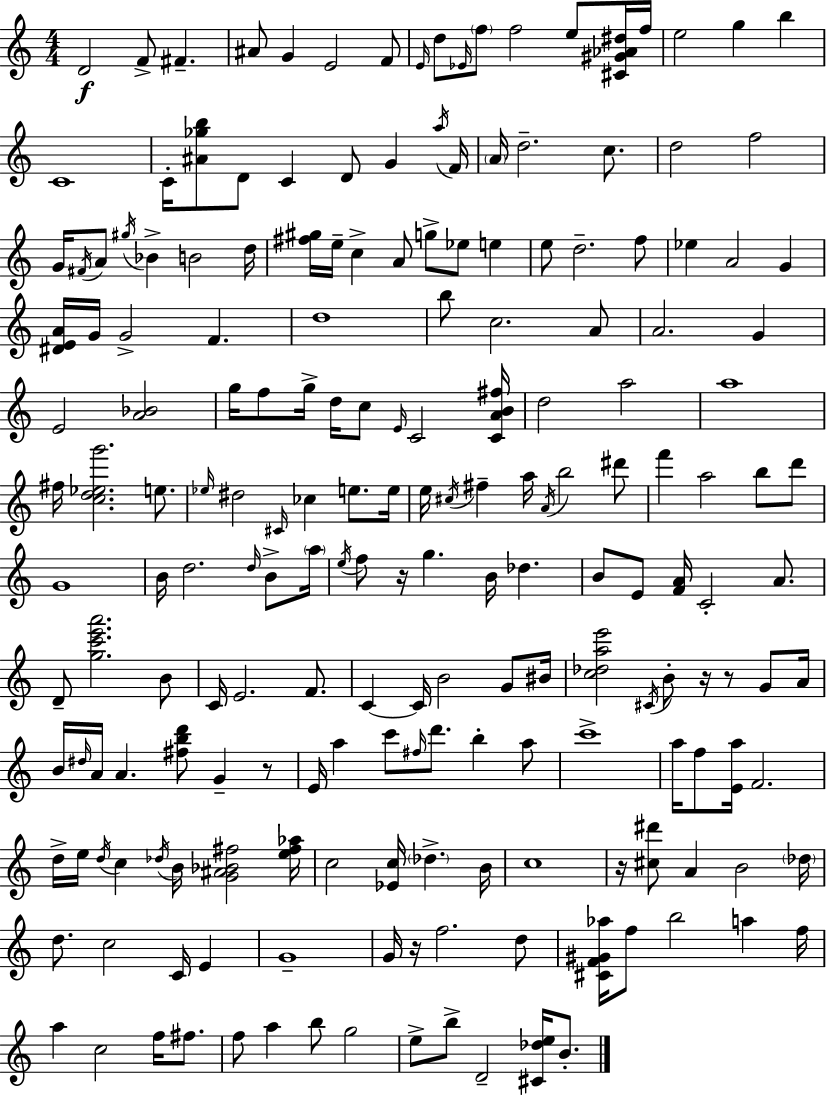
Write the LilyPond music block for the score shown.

{
  \clef treble
  \numericTimeSignature
  \time 4/4
  \key c \major
  d'2\f f'8-> fis'4.-- | ais'8 g'4 e'2 f'8 | \grace { e'16 } d''8 \grace { ees'16 } \parenthesize f''8 f''2 e''8 <cis' gis' aes' dis''>16 f''16 | e''2 g''4 b''4 | \break c'1 | c'16-. <ais' ges'' b''>8 d'8 c'4 d'8 g'4 \acciaccatura { a''16 } f'16 | \parenthesize a'16 d''2.-- c''8. | d''2 f''2 | \break g'16 \acciaccatura { fis'16 } a'8 \acciaccatura { gis''16 } bes'4-> b'2 d''16 | <fis'' gis''>16 e''16-- c''4-> a'8 g''8-> ees''8 e''4 | e''8 d''2.-- f''8 | ees''4 a'2 g'4 | \break <dis' e' a'>16 g'16 g'2-> f'4. | d''1 | b''8 c''2. a'8 | a'2. g'4 | \break e'2 <a' bes'>2 | g''16 f''8 g''16-> d''16 c''8 \grace { e'16 } c'2 <c' a' b' fis''>16 | d''2 a''2 | a''1 | \break fis''16 <c'' d'' ees'' g'''>2. e''8. | \grace { ees''16 } dis''2 \grace { cis'16 } ces''4 e''8. e''16 | e''16 \acciaccatura { cis''16 } fis''4-- a''16 \acciaccatura { a'16 } b''2 dis'''8 | f'''4 a''2 b''8 d'''8 | \break g'1 | b'16 d''2. \grace { d''16 } b'8-> \parenthesize a''16 | \acciaccatura { e''16 } f''8 r16 g''4. b'16 des''4. | b'8 e'8 <f' a'>16 c'2-. a'8. | \break d'8-- <g'' c''' e''' a'''>2. b'8 | c'16 e'2. f'8. | c'4~ c'16 b'2 g'8 bis'16 | <c'' des'' a'' e'''>2 \acciaccatura { cis'16 } b'8-. r16 r8 g'8 a'16 | \break b'16 \grace { dis''16 } a'16 a'4. <fis'' b'' d'''>8 g'4-- r8 | e'16 a''4 c'''8 \grace { fis''16 } d'''8. b''4-. a''8 | c'''1-> | a''16 f''8 <e' a''>16 f'2. | \break d''16-> e''16 \acciaccatura { d''16 } c''4 \acciaccatura { des''16 } b'16 <g' ais' bes' fis''>2 <e'' fis'' aes''>16 | c''2 <ees' c''>16 \parenthesize des''4.-> b'16 | c''1 | r16 <cis'' dis'''>8 a'4 b'2 \parenthesize des''16 | \break d''8. c''2 c'16 e'4 | g'1-- | g'16 r16 f''2. d''8 | <cis' f' gis' aes''>16 f''8 b''2 a''4 f''16 | \break a''4 c''2 f''16 fis''8. | f''8 a''4 b''8 g''2 | e''8-> b''8-> d'2-- <cis' des'' e''>16 b'8.-. | \bar "|."
}